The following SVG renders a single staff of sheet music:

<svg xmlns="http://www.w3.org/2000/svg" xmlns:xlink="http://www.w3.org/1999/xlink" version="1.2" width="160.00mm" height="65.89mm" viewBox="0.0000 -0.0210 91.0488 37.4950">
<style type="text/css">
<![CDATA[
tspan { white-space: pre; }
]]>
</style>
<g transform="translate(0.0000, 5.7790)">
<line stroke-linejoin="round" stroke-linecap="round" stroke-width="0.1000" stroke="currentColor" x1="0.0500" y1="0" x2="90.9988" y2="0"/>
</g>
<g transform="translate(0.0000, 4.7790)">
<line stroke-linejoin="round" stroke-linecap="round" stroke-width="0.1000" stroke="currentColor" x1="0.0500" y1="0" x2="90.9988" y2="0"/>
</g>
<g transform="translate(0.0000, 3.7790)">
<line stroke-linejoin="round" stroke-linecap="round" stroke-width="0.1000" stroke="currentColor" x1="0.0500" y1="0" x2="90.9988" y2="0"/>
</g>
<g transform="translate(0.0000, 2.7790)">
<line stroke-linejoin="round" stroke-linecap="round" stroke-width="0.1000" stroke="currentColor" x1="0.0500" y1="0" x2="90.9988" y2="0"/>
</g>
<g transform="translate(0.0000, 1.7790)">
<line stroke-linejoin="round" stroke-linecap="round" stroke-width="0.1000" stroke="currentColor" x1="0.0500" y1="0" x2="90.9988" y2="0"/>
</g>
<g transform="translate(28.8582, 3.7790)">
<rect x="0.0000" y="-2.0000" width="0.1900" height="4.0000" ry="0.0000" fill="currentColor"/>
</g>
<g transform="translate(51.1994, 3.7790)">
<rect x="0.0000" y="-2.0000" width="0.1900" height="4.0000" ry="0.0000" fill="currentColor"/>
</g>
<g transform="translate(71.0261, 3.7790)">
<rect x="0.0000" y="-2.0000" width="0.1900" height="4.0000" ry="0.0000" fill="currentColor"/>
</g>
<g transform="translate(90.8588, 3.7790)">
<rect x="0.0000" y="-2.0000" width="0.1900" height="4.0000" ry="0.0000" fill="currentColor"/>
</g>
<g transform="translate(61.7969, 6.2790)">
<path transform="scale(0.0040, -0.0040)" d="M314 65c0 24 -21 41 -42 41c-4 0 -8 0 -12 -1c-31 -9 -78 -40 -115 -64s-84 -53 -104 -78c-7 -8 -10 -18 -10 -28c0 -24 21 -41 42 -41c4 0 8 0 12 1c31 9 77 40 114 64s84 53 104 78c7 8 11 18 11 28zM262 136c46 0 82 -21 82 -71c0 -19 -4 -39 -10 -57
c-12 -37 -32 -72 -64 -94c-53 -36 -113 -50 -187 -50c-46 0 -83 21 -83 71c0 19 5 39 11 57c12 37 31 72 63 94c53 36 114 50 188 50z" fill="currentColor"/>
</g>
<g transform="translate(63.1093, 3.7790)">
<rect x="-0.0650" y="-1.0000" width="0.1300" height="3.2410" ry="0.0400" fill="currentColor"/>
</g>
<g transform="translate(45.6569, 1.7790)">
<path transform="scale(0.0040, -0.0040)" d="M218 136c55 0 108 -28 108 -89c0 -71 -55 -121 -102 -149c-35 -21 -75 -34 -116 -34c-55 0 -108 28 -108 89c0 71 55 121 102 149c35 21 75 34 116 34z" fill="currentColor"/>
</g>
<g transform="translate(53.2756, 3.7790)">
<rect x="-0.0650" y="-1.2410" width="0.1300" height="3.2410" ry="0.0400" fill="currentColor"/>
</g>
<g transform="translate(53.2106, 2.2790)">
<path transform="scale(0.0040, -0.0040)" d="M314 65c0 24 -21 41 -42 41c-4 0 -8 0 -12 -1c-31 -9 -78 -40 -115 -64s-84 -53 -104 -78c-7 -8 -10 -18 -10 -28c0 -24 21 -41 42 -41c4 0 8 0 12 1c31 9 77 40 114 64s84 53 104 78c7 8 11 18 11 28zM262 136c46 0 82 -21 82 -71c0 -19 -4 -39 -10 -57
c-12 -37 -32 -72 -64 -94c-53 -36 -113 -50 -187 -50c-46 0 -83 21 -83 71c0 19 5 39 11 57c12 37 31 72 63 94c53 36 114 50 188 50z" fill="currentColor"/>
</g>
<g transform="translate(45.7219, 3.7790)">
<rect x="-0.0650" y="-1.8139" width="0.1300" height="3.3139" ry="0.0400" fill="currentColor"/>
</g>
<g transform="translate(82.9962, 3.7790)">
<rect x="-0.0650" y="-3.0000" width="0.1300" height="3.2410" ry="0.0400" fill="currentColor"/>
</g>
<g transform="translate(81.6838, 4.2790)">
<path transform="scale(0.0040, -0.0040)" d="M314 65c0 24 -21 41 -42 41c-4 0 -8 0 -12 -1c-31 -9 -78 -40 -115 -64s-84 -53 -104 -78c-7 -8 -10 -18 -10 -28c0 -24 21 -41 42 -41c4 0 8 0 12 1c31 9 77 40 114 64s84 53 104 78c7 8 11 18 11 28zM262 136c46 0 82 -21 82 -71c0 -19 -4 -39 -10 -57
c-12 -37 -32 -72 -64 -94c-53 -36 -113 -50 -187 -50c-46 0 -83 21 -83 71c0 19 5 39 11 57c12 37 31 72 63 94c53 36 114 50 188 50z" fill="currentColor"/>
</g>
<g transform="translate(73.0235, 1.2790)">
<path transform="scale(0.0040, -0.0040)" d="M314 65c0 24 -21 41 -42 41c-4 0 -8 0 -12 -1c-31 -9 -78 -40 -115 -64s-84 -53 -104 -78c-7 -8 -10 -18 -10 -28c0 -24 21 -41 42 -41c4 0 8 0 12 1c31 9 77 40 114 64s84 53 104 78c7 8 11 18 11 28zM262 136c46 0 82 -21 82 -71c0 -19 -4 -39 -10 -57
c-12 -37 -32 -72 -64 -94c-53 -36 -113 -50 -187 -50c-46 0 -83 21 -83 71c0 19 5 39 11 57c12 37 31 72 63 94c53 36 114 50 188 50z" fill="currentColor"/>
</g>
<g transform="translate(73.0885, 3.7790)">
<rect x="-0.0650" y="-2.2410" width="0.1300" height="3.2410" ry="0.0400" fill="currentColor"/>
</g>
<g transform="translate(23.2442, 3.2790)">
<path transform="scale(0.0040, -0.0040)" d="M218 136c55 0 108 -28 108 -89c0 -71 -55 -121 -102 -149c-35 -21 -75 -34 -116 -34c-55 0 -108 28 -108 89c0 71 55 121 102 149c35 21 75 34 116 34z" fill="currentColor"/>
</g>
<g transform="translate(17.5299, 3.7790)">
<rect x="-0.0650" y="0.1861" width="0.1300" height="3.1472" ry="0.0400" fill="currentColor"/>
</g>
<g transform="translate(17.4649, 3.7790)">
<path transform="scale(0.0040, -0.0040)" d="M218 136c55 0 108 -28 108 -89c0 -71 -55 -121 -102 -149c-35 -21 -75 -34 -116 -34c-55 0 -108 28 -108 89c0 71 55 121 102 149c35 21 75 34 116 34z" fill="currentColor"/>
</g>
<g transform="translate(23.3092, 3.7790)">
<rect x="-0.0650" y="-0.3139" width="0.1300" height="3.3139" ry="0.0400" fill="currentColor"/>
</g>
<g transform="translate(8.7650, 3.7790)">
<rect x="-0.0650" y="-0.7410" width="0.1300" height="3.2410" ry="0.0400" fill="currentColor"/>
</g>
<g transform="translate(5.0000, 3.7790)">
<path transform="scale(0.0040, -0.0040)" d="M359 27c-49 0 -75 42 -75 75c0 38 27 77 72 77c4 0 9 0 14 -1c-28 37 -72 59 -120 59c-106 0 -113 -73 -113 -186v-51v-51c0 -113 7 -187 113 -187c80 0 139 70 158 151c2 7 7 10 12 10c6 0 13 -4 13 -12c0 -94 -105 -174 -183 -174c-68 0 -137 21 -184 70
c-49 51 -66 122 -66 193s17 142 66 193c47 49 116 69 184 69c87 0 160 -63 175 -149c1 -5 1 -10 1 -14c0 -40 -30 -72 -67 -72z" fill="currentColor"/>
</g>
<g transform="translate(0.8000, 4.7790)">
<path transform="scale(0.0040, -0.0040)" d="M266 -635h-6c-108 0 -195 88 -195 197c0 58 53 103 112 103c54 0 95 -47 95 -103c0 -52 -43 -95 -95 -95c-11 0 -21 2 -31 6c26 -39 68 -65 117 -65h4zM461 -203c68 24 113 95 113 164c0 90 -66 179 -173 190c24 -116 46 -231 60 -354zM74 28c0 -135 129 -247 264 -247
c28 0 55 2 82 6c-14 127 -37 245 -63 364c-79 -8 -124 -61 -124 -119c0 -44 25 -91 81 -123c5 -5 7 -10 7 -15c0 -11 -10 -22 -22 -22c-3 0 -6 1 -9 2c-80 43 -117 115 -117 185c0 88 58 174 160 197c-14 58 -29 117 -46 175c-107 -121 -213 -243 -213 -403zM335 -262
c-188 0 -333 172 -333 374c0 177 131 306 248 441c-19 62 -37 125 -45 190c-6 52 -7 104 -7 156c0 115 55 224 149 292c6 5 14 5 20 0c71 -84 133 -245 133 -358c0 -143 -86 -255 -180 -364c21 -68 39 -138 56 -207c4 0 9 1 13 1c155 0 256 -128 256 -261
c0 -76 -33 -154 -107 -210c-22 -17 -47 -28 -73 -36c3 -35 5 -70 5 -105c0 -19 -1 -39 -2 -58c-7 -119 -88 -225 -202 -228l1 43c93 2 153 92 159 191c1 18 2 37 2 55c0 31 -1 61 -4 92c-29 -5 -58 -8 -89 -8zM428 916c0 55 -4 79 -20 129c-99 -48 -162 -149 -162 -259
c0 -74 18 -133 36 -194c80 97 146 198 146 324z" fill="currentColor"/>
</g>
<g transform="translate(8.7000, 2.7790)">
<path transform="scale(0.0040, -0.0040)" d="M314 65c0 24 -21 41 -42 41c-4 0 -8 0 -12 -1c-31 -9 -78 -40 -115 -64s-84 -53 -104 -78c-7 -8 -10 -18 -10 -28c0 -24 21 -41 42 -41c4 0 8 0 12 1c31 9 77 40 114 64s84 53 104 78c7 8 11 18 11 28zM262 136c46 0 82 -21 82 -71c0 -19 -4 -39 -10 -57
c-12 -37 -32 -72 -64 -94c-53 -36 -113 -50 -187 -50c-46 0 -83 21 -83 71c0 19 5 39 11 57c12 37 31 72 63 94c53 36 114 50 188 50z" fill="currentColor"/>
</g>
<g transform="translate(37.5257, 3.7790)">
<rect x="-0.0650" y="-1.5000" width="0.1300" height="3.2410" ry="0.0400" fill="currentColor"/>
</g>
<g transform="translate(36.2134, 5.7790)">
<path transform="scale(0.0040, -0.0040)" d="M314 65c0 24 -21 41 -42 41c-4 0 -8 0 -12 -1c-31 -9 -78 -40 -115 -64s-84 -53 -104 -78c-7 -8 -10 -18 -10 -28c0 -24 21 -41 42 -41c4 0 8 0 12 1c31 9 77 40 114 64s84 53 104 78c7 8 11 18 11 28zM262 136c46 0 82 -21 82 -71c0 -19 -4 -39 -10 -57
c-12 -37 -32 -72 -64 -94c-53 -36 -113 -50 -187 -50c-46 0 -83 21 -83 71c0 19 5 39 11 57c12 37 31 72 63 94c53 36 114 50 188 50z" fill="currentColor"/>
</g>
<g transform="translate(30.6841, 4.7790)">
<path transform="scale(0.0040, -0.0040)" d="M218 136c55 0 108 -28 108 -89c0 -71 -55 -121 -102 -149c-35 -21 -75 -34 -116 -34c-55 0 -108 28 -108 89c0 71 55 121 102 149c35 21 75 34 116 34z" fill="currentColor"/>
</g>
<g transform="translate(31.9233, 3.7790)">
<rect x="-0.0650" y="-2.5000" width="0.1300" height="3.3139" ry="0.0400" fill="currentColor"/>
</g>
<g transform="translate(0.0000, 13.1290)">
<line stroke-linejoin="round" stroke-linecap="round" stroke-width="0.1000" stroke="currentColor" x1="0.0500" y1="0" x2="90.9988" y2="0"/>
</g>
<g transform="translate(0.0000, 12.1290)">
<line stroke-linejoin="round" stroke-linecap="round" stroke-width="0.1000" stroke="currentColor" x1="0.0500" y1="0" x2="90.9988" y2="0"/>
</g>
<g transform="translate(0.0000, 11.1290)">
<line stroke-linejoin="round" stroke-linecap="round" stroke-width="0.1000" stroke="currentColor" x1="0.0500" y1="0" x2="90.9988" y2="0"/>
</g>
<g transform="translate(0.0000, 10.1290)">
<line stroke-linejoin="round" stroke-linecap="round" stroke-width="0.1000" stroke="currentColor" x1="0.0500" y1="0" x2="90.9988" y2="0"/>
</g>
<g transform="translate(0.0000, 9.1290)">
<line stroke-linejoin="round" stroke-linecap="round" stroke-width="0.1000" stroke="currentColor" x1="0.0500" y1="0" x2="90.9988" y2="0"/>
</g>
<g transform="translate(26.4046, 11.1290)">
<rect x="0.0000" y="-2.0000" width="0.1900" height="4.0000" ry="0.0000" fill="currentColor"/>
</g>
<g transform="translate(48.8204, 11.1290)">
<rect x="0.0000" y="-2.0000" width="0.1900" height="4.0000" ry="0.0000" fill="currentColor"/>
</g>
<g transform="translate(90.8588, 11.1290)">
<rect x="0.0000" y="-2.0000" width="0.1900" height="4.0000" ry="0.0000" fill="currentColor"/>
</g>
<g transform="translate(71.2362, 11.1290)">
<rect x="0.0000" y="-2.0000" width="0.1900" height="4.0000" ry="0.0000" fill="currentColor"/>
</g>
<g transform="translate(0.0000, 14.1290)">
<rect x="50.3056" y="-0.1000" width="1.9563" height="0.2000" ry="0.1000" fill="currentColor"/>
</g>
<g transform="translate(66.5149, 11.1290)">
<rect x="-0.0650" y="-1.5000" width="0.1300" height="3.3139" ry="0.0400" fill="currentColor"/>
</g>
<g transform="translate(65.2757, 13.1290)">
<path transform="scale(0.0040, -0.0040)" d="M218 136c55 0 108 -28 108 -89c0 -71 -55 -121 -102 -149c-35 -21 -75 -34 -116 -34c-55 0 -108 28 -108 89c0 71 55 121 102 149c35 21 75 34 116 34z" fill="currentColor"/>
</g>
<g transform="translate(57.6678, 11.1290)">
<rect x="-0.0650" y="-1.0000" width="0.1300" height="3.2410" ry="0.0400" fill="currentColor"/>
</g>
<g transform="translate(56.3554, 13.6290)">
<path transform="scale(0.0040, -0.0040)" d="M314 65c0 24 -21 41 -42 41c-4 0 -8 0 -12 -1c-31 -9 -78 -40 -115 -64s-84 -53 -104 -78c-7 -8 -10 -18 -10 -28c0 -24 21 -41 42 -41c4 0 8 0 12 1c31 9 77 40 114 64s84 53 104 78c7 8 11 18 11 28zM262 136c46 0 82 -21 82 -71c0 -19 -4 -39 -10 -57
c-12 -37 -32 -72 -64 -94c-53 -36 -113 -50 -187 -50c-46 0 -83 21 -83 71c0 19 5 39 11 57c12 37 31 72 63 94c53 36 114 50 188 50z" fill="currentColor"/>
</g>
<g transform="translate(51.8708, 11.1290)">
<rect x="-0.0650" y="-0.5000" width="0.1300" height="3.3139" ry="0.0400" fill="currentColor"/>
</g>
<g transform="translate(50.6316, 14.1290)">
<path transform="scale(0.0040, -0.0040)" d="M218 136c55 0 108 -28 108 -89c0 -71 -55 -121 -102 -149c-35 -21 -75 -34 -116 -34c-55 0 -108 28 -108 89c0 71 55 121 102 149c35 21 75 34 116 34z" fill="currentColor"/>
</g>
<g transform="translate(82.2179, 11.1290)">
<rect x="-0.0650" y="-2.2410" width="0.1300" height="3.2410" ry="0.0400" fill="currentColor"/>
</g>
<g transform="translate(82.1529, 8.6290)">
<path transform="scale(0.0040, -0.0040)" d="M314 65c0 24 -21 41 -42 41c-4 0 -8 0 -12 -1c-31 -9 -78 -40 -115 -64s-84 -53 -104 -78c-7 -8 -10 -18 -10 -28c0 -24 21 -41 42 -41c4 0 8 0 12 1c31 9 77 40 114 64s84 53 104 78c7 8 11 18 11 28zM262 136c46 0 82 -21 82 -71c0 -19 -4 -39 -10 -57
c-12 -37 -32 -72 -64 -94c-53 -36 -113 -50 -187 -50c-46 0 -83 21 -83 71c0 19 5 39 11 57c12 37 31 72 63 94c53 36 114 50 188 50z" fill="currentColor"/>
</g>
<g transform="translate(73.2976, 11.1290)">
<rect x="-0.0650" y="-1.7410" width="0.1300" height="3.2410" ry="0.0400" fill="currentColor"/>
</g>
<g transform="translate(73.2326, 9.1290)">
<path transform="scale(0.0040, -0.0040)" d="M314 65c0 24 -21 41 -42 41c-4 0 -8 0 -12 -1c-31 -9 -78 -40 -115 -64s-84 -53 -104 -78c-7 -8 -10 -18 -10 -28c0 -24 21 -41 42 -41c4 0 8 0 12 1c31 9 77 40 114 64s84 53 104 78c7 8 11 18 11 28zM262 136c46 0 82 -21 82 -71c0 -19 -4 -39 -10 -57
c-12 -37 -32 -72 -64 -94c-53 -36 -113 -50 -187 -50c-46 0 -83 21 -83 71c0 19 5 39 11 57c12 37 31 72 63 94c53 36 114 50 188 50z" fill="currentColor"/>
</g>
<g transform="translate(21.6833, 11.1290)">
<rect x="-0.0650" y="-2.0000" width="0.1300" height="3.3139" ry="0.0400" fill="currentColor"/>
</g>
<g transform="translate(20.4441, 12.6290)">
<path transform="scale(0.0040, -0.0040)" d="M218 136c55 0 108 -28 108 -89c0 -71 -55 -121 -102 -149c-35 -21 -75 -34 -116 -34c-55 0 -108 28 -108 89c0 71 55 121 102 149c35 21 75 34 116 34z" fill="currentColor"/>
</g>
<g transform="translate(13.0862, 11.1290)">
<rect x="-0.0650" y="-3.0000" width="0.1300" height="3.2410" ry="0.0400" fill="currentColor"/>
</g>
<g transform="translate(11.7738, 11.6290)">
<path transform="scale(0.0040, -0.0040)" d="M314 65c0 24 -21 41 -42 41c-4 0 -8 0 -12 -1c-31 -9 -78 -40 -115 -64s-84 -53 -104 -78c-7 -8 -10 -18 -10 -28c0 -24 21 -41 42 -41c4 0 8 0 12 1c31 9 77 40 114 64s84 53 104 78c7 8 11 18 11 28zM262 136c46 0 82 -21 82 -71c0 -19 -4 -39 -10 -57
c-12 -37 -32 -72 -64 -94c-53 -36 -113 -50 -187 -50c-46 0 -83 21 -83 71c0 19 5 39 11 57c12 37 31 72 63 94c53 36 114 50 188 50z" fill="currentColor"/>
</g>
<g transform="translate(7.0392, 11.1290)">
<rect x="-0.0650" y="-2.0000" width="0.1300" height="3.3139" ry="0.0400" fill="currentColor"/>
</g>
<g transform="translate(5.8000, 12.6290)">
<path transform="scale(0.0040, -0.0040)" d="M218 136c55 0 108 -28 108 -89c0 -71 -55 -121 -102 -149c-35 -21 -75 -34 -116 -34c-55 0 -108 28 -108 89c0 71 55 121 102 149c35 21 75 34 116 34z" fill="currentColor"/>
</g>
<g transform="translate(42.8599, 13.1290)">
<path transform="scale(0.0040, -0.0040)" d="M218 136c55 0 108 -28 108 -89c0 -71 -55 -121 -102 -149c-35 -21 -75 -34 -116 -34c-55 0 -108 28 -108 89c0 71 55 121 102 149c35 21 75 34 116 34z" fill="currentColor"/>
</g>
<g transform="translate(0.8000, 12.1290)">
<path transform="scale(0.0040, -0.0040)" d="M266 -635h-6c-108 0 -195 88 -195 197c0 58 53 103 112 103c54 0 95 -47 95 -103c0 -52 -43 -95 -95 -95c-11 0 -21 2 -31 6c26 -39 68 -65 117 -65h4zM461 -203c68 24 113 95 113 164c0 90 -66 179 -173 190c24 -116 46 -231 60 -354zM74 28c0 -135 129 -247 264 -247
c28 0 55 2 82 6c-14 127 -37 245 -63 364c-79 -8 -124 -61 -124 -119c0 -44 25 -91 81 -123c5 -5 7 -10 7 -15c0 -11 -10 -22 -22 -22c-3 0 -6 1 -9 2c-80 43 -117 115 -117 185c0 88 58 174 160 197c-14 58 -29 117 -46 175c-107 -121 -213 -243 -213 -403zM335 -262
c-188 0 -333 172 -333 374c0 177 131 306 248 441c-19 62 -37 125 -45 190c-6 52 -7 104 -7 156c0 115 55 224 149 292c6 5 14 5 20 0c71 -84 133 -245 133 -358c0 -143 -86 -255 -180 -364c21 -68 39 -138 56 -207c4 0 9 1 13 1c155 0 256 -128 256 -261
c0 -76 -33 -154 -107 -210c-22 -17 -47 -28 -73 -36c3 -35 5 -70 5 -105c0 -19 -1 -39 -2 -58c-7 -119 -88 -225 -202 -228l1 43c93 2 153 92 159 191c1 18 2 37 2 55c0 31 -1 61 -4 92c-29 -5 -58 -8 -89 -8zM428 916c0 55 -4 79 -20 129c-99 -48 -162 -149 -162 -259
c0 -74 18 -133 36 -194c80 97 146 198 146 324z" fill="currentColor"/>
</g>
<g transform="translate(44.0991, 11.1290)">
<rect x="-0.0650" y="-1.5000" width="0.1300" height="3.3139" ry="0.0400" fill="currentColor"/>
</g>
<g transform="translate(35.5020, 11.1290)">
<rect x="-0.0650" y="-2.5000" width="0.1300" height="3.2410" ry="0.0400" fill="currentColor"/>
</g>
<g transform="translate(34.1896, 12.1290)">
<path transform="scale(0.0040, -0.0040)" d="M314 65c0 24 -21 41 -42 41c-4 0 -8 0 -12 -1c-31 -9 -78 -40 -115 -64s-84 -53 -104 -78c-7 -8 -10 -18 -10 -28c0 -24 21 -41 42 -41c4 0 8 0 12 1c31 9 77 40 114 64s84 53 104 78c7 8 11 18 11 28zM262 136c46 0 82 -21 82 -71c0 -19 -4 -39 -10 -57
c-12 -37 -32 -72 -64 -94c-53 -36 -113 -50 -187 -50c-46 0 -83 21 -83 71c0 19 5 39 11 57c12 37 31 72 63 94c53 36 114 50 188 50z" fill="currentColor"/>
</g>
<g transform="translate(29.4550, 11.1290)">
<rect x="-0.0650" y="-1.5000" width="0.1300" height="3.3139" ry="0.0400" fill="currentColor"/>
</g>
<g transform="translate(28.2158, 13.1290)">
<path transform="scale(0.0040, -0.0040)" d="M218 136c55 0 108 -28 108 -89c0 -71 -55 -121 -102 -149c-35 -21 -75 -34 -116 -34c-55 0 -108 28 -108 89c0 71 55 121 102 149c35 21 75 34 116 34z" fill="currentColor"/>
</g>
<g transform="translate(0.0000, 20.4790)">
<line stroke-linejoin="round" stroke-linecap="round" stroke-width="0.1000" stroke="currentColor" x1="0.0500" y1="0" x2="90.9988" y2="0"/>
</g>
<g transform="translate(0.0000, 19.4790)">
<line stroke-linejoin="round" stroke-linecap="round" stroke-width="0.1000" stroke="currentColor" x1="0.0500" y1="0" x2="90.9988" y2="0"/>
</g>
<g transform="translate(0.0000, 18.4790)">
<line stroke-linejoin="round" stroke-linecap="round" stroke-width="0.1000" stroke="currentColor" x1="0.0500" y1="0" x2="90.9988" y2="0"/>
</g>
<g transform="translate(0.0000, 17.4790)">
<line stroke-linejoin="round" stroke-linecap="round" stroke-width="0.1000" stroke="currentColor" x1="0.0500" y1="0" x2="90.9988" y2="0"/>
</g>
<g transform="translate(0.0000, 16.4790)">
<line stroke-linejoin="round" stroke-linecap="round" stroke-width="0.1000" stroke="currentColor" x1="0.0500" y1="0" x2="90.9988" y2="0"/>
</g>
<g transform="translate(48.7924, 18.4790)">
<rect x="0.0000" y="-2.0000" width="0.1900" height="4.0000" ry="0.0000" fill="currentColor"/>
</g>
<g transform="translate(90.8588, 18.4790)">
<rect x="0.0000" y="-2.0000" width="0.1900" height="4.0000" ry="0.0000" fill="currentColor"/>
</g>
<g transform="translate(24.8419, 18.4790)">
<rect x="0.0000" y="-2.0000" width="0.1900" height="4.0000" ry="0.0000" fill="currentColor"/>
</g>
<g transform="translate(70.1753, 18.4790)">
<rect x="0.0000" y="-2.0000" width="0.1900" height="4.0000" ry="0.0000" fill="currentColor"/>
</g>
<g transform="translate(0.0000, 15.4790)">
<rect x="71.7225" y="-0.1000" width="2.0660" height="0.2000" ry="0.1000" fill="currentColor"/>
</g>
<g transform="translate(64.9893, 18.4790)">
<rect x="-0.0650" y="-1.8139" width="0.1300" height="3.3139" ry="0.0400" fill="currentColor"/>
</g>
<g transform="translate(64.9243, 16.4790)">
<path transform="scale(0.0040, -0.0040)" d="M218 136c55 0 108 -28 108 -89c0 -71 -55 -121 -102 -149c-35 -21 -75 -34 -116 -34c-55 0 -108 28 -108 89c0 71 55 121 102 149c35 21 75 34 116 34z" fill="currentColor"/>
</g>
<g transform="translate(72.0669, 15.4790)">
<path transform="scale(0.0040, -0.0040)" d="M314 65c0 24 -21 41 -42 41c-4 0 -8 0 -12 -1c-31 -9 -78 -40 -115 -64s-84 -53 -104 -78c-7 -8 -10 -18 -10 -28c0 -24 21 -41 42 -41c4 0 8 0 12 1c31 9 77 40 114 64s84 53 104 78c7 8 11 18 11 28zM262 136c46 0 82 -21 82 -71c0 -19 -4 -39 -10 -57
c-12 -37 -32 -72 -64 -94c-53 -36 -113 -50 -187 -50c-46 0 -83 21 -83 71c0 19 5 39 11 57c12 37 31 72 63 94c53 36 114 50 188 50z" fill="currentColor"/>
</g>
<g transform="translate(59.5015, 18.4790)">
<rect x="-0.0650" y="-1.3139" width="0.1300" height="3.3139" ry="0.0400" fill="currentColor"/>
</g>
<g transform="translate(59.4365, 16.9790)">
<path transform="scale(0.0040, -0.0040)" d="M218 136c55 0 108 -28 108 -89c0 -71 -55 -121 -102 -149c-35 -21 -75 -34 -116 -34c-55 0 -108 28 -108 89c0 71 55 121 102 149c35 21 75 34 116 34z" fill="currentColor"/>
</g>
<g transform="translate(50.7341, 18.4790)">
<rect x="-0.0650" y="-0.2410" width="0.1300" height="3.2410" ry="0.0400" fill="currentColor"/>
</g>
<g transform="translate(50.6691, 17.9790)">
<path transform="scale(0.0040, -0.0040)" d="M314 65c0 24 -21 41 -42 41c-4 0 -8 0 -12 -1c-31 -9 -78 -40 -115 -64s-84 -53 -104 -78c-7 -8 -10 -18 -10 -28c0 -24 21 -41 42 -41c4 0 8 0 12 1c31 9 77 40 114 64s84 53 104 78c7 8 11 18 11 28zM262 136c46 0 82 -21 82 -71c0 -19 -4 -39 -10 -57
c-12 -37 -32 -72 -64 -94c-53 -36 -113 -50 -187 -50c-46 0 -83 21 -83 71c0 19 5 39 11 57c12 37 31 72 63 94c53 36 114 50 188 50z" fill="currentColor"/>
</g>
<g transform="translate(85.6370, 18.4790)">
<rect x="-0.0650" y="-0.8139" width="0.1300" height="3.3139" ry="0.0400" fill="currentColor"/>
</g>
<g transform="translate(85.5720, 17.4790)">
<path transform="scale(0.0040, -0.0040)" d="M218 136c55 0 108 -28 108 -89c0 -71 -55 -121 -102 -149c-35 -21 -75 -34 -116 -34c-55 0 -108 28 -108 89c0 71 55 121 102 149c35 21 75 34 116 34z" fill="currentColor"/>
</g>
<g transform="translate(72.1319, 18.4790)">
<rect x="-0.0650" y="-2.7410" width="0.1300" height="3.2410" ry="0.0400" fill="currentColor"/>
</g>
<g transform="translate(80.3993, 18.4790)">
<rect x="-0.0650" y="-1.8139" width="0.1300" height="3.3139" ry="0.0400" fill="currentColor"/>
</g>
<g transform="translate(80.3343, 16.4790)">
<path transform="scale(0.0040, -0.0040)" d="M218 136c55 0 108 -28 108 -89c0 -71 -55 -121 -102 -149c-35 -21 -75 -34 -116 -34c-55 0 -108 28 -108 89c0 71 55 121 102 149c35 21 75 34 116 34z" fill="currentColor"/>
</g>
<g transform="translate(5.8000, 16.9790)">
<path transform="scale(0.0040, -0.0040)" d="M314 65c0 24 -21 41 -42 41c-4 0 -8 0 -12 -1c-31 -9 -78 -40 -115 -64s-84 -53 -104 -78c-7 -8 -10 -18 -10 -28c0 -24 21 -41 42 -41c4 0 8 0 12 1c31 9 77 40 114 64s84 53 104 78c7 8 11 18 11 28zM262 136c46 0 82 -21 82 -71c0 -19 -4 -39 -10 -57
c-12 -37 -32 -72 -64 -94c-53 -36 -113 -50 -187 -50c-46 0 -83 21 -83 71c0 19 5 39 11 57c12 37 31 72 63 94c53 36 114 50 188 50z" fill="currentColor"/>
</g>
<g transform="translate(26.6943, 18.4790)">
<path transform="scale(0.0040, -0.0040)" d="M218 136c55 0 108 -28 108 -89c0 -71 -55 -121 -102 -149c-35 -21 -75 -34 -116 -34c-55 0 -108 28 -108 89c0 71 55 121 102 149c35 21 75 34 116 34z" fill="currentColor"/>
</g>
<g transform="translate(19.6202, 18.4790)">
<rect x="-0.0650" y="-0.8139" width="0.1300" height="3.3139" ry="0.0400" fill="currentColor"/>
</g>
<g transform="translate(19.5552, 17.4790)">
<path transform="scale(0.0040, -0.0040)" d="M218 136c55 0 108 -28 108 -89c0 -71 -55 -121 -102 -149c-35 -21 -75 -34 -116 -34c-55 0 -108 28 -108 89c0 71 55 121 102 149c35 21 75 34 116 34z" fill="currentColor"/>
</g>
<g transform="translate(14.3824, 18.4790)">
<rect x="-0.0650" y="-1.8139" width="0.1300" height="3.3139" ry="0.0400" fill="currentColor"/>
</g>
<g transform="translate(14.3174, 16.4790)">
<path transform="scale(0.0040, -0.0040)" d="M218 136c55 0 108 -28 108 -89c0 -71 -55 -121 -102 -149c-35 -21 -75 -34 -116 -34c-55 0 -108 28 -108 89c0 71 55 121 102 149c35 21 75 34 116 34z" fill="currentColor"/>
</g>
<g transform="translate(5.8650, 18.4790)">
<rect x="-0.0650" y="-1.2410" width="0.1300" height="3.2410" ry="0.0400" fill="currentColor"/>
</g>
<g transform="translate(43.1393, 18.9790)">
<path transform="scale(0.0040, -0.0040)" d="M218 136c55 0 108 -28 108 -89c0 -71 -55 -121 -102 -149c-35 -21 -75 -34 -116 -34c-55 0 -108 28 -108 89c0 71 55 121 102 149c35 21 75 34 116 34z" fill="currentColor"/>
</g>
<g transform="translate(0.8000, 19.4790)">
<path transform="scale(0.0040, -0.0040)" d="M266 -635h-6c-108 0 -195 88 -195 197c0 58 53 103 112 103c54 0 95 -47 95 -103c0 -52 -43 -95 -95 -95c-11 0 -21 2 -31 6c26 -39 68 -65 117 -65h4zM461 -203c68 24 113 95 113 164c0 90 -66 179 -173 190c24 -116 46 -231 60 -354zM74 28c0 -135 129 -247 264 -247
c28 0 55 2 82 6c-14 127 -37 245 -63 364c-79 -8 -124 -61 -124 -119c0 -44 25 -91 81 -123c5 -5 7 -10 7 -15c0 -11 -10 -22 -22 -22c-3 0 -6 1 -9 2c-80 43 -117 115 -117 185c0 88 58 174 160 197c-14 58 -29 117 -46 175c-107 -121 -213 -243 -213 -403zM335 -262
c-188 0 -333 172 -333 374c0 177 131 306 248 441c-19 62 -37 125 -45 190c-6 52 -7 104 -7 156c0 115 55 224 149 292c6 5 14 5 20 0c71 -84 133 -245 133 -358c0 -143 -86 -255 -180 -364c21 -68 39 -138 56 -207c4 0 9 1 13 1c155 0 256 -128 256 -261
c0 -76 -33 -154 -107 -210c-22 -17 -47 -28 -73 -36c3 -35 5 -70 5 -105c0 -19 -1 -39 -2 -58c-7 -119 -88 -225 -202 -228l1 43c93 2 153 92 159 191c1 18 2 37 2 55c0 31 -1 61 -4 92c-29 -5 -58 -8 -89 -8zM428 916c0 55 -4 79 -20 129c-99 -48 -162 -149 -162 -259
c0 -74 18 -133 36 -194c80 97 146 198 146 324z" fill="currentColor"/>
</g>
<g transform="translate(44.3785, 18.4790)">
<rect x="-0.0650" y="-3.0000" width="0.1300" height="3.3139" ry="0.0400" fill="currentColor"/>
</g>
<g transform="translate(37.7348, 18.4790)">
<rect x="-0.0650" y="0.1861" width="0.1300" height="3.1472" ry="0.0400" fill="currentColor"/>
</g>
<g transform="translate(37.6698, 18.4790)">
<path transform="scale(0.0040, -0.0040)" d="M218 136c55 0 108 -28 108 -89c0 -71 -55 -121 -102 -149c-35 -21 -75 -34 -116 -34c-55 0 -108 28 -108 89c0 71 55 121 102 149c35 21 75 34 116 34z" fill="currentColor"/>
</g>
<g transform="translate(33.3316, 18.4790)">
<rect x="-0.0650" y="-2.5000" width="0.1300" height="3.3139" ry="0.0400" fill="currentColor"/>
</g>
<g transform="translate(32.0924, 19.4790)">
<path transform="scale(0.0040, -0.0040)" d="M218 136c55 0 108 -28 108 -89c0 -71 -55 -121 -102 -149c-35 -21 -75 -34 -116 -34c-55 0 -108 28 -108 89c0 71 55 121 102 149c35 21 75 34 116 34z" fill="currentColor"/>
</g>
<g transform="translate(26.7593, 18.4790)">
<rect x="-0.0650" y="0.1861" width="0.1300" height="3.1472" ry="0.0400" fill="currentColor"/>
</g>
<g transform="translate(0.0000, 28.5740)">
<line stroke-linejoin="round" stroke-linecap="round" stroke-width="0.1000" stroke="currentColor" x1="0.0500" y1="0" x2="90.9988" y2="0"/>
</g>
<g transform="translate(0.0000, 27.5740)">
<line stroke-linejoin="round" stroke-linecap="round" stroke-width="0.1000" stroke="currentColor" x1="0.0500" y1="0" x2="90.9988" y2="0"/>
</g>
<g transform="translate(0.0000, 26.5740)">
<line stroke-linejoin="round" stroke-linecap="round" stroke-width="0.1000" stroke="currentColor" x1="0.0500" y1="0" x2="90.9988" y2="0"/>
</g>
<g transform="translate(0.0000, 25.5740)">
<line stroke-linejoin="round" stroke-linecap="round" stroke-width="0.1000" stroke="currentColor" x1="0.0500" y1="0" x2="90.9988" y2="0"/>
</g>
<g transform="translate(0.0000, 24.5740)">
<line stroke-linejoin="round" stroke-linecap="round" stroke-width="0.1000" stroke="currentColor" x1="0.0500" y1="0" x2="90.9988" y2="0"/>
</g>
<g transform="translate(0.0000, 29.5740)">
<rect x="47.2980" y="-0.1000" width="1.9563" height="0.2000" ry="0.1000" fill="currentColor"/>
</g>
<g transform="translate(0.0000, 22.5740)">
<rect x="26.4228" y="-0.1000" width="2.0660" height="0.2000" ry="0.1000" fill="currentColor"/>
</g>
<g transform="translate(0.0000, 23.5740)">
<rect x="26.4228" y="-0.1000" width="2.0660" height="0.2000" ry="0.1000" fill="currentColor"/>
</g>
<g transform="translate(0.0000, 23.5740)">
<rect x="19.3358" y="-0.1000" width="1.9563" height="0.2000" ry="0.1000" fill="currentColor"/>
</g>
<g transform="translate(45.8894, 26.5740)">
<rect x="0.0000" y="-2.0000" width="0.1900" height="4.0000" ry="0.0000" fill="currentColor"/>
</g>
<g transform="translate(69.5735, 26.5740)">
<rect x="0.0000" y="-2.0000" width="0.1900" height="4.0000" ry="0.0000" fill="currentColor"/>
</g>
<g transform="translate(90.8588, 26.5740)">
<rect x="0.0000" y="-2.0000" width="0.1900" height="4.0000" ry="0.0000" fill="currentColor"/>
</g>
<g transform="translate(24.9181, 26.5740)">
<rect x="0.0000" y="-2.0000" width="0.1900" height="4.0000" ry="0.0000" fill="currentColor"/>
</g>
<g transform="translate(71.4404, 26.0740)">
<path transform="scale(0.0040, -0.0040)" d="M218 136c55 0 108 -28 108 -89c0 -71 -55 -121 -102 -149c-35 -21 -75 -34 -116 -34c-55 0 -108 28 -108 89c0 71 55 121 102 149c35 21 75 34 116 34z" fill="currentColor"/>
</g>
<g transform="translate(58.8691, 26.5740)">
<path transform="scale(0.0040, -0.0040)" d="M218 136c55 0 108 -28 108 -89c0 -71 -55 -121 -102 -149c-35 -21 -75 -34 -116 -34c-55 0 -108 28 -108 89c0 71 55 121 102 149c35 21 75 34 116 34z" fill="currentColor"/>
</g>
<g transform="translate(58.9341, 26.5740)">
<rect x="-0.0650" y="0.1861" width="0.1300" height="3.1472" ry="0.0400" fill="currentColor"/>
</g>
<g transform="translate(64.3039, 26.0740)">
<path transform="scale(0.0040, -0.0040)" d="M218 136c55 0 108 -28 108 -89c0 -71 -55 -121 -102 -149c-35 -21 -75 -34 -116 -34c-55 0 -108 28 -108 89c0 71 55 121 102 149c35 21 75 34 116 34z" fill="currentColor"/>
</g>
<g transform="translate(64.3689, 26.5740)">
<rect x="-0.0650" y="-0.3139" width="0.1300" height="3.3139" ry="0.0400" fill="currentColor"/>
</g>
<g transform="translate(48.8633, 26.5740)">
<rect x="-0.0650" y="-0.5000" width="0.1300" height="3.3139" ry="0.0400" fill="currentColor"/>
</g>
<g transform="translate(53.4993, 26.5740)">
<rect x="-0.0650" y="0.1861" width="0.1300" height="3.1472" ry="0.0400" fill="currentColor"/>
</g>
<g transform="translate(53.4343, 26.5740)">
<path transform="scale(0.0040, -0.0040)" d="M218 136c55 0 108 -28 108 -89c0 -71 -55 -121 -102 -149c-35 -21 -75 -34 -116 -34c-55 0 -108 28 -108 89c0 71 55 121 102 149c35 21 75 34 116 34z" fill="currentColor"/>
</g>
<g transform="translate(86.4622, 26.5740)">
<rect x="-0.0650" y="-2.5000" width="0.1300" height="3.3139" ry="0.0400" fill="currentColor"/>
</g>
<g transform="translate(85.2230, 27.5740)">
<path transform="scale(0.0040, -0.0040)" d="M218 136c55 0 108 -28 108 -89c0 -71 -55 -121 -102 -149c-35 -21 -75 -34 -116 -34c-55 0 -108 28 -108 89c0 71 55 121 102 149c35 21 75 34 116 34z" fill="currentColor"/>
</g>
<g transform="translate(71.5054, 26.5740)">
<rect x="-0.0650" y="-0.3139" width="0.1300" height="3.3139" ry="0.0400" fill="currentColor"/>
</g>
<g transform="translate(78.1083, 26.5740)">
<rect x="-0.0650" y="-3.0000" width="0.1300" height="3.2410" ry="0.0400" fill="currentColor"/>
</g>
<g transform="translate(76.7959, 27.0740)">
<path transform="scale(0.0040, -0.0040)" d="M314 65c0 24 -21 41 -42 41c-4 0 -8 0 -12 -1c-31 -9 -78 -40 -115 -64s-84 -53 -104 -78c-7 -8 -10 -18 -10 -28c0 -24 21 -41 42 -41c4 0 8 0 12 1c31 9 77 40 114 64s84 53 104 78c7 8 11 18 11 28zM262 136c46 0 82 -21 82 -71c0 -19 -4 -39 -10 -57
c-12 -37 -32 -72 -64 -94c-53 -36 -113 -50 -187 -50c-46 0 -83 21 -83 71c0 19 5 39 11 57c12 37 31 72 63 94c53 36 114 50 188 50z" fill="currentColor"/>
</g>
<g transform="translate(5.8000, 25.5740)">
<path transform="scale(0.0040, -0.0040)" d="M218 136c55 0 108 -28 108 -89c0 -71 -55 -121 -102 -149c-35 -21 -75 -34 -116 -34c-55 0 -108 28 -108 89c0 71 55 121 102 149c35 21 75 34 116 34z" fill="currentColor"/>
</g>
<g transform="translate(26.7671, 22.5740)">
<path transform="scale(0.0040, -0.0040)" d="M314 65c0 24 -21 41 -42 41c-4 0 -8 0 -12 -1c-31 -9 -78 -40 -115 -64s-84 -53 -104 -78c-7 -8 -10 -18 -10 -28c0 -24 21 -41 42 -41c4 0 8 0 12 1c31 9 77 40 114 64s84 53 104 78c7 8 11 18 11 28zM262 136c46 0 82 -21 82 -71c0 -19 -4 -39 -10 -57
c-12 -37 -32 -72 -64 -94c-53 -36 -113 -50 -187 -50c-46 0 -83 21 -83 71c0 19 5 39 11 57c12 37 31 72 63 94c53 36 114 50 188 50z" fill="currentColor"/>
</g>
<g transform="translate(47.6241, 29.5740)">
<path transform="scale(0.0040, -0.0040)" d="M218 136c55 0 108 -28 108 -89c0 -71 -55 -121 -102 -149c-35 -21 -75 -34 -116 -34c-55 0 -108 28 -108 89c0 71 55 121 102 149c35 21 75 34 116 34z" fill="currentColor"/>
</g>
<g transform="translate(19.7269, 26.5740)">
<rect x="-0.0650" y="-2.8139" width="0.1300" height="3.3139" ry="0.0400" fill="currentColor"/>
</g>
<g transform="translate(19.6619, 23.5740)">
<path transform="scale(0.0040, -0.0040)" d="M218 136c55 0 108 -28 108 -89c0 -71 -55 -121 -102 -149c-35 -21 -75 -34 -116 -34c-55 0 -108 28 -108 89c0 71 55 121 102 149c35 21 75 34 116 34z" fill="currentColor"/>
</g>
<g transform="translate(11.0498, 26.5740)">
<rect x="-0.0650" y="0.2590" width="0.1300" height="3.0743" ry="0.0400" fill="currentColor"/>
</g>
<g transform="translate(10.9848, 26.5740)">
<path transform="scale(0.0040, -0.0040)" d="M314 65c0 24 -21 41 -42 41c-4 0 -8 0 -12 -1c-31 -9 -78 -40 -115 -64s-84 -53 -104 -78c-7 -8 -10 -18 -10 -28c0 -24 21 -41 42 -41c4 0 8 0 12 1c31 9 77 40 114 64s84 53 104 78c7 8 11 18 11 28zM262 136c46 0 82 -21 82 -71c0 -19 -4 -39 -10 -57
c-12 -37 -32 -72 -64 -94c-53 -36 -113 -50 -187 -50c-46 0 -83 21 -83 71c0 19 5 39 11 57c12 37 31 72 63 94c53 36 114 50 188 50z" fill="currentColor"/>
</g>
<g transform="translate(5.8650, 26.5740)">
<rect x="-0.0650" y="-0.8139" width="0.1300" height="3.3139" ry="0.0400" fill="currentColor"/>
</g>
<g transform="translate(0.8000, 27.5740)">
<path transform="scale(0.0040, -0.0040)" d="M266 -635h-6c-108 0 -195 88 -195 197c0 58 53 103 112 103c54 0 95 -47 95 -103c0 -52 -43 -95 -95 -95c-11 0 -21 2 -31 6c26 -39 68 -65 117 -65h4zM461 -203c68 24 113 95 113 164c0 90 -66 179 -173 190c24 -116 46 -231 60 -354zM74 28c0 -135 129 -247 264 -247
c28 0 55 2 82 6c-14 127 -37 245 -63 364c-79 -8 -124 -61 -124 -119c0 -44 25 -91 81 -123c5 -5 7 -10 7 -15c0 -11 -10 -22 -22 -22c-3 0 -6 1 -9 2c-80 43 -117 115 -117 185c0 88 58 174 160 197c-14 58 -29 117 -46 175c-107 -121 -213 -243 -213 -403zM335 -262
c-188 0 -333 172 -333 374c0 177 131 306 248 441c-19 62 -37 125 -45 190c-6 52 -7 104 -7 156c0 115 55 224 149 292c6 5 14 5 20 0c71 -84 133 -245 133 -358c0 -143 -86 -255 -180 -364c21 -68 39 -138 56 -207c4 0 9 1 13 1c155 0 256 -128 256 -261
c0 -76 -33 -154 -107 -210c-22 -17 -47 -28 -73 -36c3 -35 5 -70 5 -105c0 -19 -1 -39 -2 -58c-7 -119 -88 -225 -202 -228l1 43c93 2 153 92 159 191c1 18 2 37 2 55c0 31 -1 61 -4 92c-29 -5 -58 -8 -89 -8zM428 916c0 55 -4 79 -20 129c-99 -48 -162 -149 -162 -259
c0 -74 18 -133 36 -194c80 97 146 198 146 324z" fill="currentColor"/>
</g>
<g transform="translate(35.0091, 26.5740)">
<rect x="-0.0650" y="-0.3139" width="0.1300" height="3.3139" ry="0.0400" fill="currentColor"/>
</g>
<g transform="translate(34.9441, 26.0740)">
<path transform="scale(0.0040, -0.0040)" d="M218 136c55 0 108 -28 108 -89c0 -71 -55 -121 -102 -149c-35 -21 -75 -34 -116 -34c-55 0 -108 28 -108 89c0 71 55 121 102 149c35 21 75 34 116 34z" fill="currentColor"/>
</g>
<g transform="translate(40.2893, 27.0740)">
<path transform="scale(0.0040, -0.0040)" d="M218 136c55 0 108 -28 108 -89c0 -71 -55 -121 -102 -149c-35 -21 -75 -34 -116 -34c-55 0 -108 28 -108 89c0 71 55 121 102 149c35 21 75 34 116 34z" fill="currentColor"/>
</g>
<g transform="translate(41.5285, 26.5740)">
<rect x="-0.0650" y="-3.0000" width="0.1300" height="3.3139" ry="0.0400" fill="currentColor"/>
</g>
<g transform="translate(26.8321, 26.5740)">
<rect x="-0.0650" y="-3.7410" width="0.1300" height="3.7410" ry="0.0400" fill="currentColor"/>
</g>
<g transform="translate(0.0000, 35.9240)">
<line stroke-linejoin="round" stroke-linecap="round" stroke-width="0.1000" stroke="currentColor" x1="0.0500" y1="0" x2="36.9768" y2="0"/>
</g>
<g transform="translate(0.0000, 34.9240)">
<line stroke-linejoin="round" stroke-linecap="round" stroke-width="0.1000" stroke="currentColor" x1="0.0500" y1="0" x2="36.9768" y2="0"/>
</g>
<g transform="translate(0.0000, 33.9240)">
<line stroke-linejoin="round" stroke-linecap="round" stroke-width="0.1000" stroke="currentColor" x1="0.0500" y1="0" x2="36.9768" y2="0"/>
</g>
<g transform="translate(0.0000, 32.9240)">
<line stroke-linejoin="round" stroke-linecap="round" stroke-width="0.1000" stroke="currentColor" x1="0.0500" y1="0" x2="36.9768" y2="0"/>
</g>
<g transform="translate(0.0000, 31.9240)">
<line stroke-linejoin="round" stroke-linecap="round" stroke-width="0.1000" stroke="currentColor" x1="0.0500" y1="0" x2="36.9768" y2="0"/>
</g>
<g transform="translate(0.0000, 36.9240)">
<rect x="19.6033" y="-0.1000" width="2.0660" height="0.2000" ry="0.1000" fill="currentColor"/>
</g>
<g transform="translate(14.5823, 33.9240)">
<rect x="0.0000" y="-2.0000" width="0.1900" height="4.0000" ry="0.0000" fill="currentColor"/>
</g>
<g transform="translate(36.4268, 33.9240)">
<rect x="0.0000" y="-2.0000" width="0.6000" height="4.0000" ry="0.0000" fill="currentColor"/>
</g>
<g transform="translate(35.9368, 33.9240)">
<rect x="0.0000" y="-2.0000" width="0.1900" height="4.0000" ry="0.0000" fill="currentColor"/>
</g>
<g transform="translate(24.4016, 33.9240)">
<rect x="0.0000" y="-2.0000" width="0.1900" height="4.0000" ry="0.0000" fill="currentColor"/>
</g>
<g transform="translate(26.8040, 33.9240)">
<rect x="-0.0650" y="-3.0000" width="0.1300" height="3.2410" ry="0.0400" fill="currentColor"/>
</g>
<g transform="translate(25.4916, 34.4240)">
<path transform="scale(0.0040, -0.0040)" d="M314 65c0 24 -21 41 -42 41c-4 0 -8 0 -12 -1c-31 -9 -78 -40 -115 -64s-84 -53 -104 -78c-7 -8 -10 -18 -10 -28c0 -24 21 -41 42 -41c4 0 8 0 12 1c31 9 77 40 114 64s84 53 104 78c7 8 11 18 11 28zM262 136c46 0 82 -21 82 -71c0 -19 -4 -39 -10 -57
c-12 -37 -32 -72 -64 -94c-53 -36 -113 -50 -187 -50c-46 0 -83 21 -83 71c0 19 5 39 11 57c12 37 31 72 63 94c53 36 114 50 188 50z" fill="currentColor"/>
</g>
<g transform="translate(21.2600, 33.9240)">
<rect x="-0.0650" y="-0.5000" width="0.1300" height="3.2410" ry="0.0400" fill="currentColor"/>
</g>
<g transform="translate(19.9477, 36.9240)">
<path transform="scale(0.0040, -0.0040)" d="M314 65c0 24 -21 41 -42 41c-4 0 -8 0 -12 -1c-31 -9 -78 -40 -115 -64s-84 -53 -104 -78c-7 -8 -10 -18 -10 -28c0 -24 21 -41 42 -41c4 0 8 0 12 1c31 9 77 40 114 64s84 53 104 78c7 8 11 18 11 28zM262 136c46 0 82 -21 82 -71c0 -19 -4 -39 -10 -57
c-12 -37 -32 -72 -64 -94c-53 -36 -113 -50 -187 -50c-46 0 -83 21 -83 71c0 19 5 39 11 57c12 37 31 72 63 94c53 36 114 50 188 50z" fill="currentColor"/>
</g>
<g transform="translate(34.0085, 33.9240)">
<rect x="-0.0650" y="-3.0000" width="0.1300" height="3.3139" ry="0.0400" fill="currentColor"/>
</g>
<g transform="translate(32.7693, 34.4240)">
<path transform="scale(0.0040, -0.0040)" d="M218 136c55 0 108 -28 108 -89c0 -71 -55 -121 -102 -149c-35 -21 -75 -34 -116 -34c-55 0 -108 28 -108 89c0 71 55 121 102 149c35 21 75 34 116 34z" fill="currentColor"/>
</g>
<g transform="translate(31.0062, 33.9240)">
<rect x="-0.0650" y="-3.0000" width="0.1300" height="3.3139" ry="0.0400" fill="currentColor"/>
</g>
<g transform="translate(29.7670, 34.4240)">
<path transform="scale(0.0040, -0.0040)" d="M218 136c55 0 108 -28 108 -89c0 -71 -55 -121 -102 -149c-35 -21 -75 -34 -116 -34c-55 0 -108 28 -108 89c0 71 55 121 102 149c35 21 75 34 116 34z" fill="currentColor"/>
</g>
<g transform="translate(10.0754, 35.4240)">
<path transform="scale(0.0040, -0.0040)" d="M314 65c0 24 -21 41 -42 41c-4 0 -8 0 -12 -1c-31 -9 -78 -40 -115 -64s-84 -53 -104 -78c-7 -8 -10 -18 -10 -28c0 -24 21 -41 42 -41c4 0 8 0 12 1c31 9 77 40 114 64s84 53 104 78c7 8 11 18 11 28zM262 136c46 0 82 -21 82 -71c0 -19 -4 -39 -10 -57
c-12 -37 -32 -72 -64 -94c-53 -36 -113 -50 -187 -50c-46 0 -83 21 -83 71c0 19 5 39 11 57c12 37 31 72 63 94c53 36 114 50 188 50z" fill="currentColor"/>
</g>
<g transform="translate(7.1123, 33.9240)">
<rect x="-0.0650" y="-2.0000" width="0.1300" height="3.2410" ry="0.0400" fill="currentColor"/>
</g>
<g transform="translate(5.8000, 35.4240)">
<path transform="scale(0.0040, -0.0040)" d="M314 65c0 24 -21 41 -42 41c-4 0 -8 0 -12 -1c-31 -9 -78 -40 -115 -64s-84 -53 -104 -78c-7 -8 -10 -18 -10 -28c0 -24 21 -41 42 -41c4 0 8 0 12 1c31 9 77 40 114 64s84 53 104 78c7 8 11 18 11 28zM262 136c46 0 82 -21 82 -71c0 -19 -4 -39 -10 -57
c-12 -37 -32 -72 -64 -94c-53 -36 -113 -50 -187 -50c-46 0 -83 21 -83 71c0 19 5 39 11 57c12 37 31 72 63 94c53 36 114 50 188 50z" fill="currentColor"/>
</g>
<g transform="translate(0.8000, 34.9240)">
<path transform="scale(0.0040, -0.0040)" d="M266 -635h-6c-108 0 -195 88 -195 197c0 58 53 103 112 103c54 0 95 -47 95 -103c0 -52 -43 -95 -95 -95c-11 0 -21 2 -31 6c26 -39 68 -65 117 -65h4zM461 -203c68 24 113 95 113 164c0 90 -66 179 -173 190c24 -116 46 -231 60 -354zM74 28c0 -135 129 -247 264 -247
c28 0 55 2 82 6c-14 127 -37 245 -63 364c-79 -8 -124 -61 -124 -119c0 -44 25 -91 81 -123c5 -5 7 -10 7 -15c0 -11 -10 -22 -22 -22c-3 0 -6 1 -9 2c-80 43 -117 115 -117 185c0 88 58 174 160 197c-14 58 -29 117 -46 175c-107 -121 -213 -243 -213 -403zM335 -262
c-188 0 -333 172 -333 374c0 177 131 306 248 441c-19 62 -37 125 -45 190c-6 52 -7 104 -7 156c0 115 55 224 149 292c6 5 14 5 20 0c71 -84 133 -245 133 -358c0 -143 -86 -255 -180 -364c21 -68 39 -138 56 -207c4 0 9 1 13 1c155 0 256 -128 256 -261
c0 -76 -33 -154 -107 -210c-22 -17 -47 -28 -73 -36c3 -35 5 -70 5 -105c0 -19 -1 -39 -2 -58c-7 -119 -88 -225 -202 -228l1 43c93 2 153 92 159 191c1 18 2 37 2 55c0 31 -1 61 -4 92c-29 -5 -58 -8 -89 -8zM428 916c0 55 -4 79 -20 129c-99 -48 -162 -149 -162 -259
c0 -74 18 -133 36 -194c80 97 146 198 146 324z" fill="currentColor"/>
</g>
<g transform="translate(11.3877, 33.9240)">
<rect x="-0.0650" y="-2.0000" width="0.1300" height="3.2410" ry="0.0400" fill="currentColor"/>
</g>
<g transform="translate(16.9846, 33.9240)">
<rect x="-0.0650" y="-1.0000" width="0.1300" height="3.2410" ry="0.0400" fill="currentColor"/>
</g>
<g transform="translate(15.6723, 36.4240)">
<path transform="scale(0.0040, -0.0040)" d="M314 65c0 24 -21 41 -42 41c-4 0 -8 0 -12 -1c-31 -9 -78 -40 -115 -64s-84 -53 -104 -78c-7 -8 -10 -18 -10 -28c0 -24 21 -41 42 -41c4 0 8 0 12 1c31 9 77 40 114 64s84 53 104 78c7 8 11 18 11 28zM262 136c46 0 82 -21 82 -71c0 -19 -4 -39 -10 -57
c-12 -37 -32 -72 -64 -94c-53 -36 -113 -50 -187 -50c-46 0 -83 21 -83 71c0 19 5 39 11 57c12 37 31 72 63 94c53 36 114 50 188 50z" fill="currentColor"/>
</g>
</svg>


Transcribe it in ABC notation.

X:1
T:
M:C
L:1/8
K:C
d4 B2 c2 | G2 E4 f2 | e4 D4 | g4 A4 |
F2 A4 F2 | E2 G4 E2 | C2 D4 E2 | f4 g4 |
e4 f2 d2 | B2 G2 B2 A2 | c4 e2 f2 | a4 f2 d2 |
d2 B4 a2 | c'4 c2 A2 | C2 B2 B2 c2 | c2 A4 G2 |
F4 F4 | D4 C4 | A4 A2 A2 |]